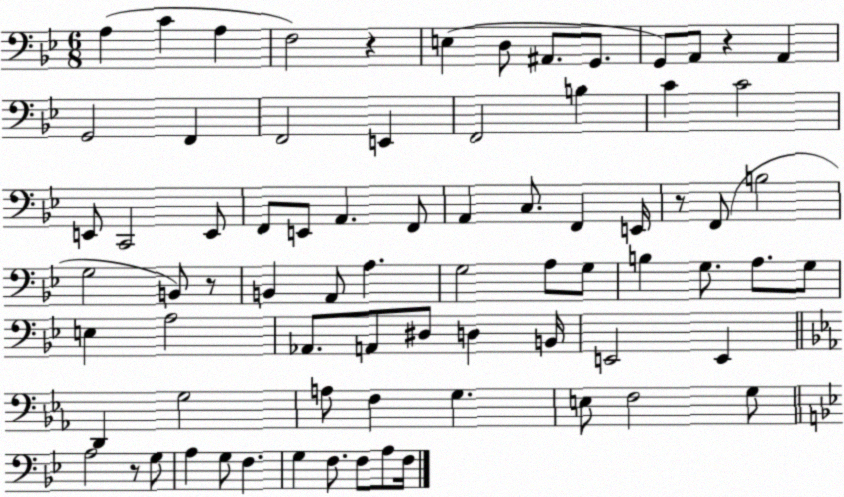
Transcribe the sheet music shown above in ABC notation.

X:1
T:
M:6/8
L:1/8
K:Bb clef=bass
(A,2 C2 A,2 | F,4) z2 | (=E,2 D, ^A,,3/2 G,,3/2 | G,,) A,, z2 A,,2 |
G,,4 F,,2 | F,,4 =E,,2 | F,,4 =B,2 | C2 C4 |
=E,, C,,4 =E,, | F,, =E,, A,,3 F,, | A,,2 C,3/2 F,,2 =E,,/2 | z (F,, =B,4 |
G,4 =B,,) z | =B,,2 A,, A,3 | G,4 A, G, | =B,2 G,3/2 A,3/2 G, |
=E,2 A,4 | _A,,3/2 =A,, ^D, =D,2 =B,,/2 | =E,,4 =E,,2 ||
K:Eb clef=bass
D,,2 G,4 | =A, F,2 G,3 | =E, F,4 G, ||
K:Gm clef=bass
A,4 z G, | A,2 G, F,3 | G,2 F,3/2 F, A, F,/2 |]